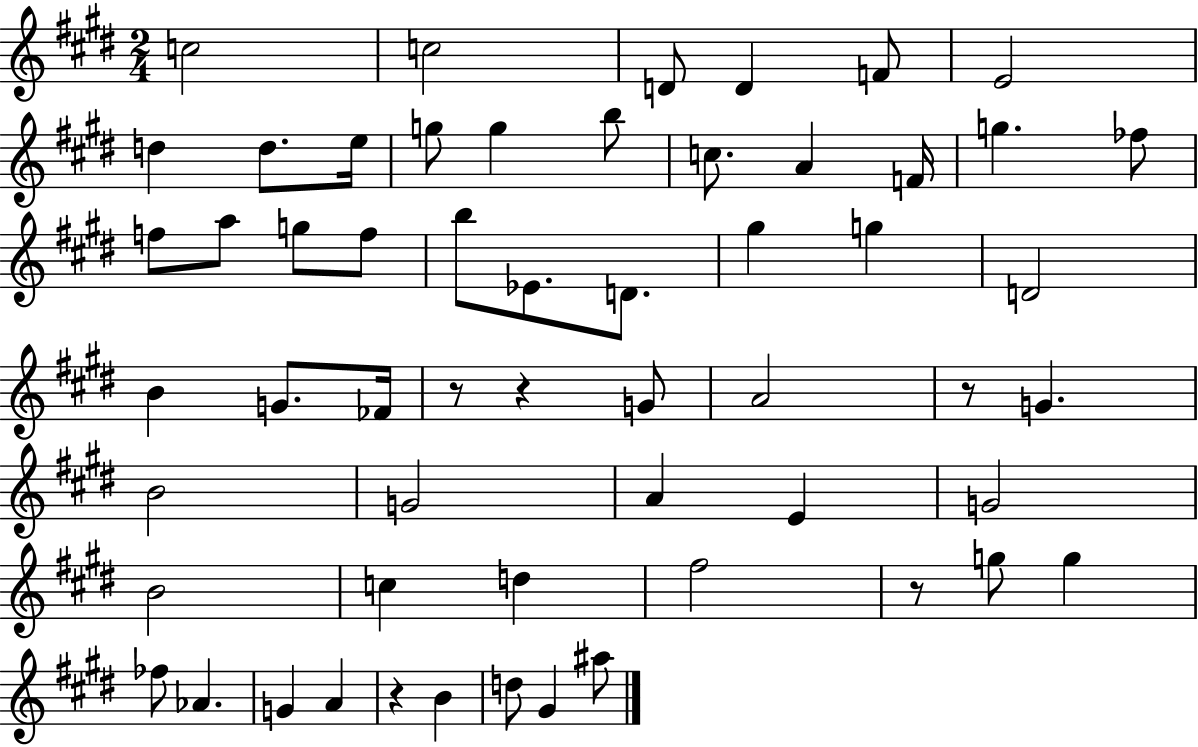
{
  \clef treble
  \numericTimeSignature
  \time 2/4
  \key e \major
  c''2 | c''2 | d'8 d'4 f'8 | e'2 | \break d''4 d''8. e''16 | g''8 g''4 b''8 | c''8. a'4 f'16 | g''4. fes''8 | \break f''8 a''8 g''8 f''8 | b''8 ees'8. d'8. | gis''4 g''4 | d'2 | \break b'4 g'8. fes'16 | r8 r4 g'8 | a'2 | r8 g'4. | \break b'2 | g'2 | a'4 e'4 | g'2 | \break b'2 | c''4 d''4 | fis''2 | r8 g''8 g''4 | \break fes''8 aes'4. | g'4 a'4 | r4 b'4 | d''8 gis'4 ais''8 | \break \bar "|."
}